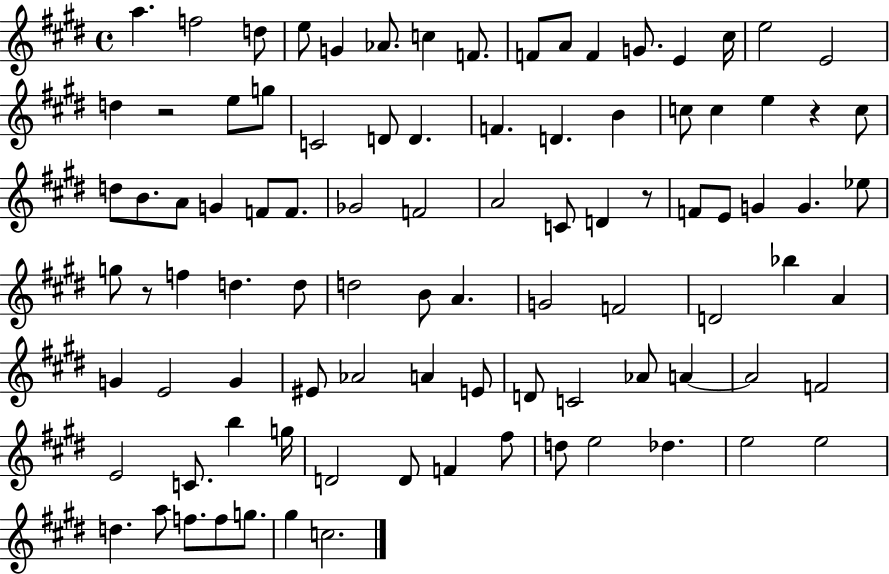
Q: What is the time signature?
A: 4/4